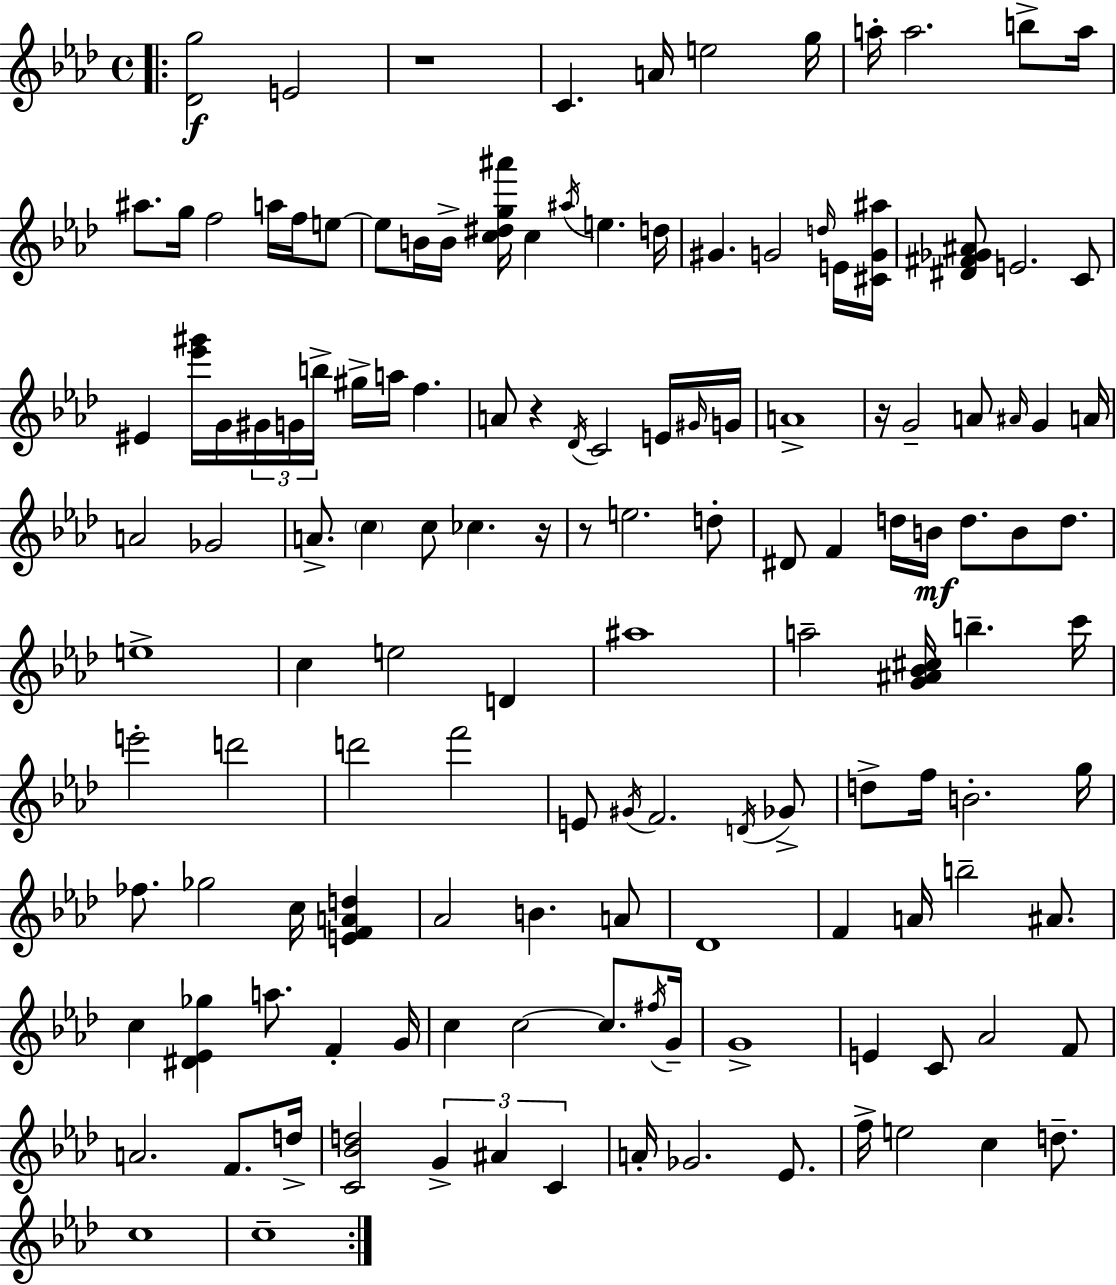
X:1
T:
M:C
L:1/8
K:Ab
|: !f![Dg]4 =E4 | z8 | C3 =A/2 =e4 g/2 | .=a/2 =a6 !accent!=b =a/2 |
^a3/2 g/2 f4 =a/2 f/2 =e- | =e =B/2 !accent!=B/2 [c^dg^a']/2 c2 {/^a/2} =e3 =d/2 | ^G3 =G4 {=d/2} =E/2 [^C=G^a]/2 | [^D^F_G^A] =E6 C |
^E2 [_e'^g']/2 =G/2 (3^G/2 =G/2 !accent!=b/2 !accent!^g/2 =a/2 f3 | =A z2 {/D/2} C4 =E/2 {^G/2} =G/2 | !accent!=A8 | z/2 !tenuto!G4 =A {^A/2} G2 =A/2 |
=A4 _G4 | !accent!=A3/2 c2 c _c3 z/2 | z =e6 .=d | ^D F2 =d/2 !mf!=B/2 =d3/2 =B =d3/2 |
!accent!=e8 | c2 =e4 =D2 | ^a8 | !tenuto!=a4 [G^AB^c]/2 !tenuto!=b3 =c'/2 |
.=e'4 =d'4 | =d'4 f'4 | =E {/^G/2} F6 {/=D/2} !accent!_G | !accent!=d f/2 .=B6 g/2 |
_f3/2 _g4 c/2 [=E=F=A=d]2 | A4 =B3 =A | D8 | F2 =A/2 !tenuto!=b4 ^A3/2 |
c2 [^DE_g]2 =a3/2 .F2 =G/2 | c2 c4- c3/2 {/^f/2} !tenuto!G/2 | !accent!G8 | =E2 C A4 F |
=A6 F3/2 !accent!=d/2 | [CB=d]4 (3!accent!G2 ^A2 C2 | .=A/2 _G6 E3/2 | !accent!f/2 =e4 c2 !tenuto!=d3/2 |
c8 | !tenuto!c8 :|